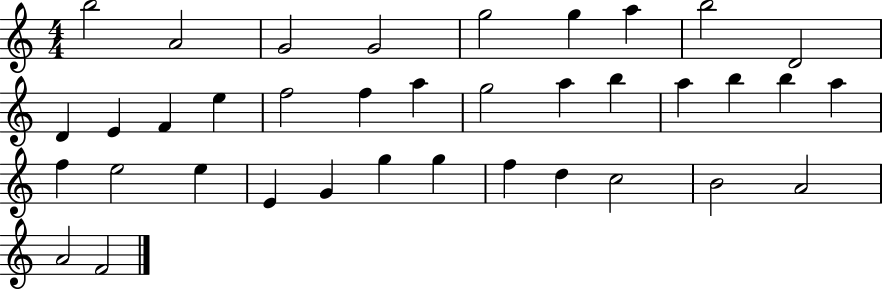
B5/h A4/h G4/h G4/h G5/h G5/q A5/q B5/h D4/h D4/q E4/q F4/q E5/q F5/h F5/q A5/q G5/h A5/q B5/q A5/q B5/q B5/q A5/q F5/q E5/h E5/q E4/q G4/q G5/q G5/q F5/q D5/q C5/h B4/h A4/h A4/h F4/h